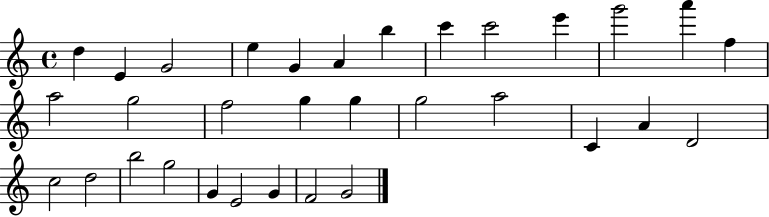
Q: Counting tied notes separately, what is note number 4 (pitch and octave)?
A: E5